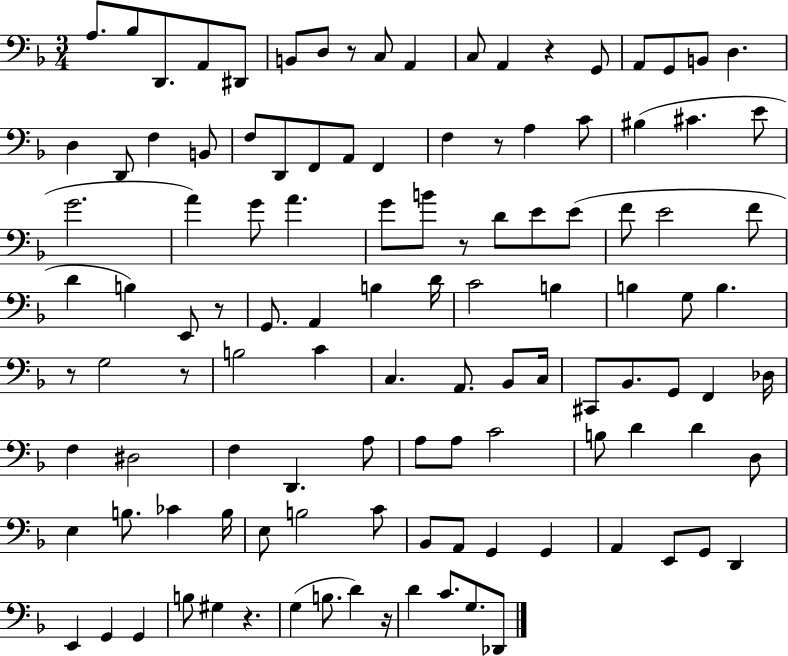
A3/e. Bb3/e D2/e. A2/e D#2/e B2/e D3/e R/e C3/e A2/q C3/e A2/q R/q G2/e A2/e G2/e B2/e D3/q. D3/q D2/e F3/q B2/e F3/e D2/e F2/e A2/e F2/q F3/q R/e A3/q C4/e B#3/q C#4/q. E4/e G4/h. A4/q G4/e A4/q. G4/e B4/e R/e D4/e E4/e E4/e F4/e E4/h F4/e D4/q B3/q E2/e R/e G2/e. A2/q B3/q D4/s C4/h B3/q B3/q G3/e B3/q. R/e G3/h R/e B3/h C4/q C3/q. A2/e. Bb2/e C3/s C#2/e Bb2/e. G2/e F2/q Db3/s F3/q D#3/h F3/q D2/q. A3/e A3/e A3/e C4/h B3/e D4/q D4/q D3/e E3/q B3/e. Cb4/q B3/s E3/e B3/h C4/e Bb2/e A2/e G2/q G2/q A2/q E2/e G2/e D2/q E2/q G2/q G2/q B3/e G#3/q R/q. G3/q B3/e. D4/q R/s D4/q C4/e. G3/e. Db2/e